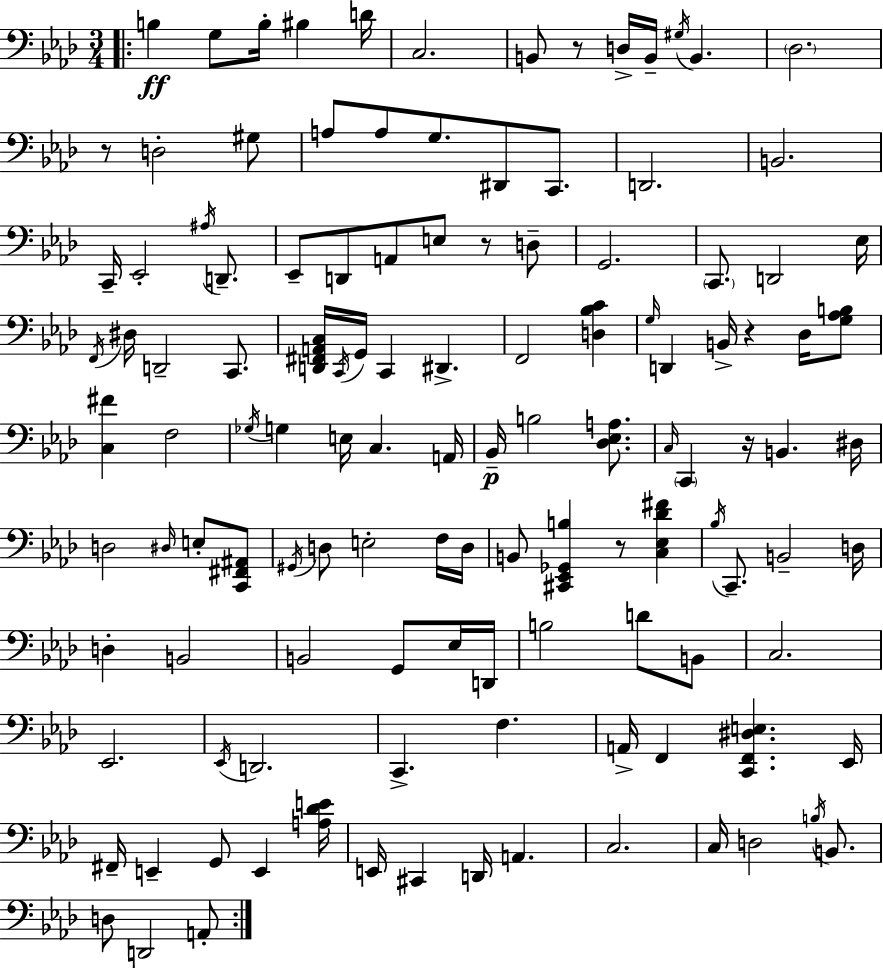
B3/q G3/e B3/s B#3/q D4/s C3/h. B2/e R/e D3/s B2/s {G#3/s} B2/q. Db3/h. R/e D3/h G#3/e A3/e A3/e G3/e. D#2/e C2/e. D2/h. B2/h. C2/s Eb2/h {A#3/s} D2/e. Eb2/e D2/e A2/e E3/e R/e D3/e G2/h. C2/e. D2/h Eb3/s {F2/s} D#3/s D2/h C2/e. [D2,F#2,A2,C3]/s {C2/s} G2/s C2/q D#2/q. F2/h [D3,Bb3,C4]/q {G3/s} D2/q B2/s R/q Db3/s [G3,Ab3,B3]/e [C3,F#4]/q F3/h {Gb3/s} G3/q E3/s C3/q. A2/s Bb2/s B3/h [Db3,Eb3,A3]/e. {C3/s} C2/q R/s B2/q. D#3/s D3/h {D#3/s} E3/e [C2,F#2,A#2]/e {G#2/s} D3/e E3/h F3/s D3/s B2/e [C#2,Eb2,Gb2,B3]/q R/e [C3,Eb3,Db4,F#4]/q {Bb3/s} C2/e. B2/h D3/s D3/q B2/h B2/h G2/e Eb3/s D2/s B3/h D4/e B2/e C3/h. Eb2/h. {Eb2/s} D2/h. C2/q. F3/q. A2/s F2/q [C2,F2,D#3,E3]/q. Eb2/s F#2/s E2/q G2/e E2/q [A3,Db4,E4]/s E2/s C#2/q D2/s A2/q. C3/h. C3/s D3/h {B3/s} B2/e. D3/e D2/h A2/e